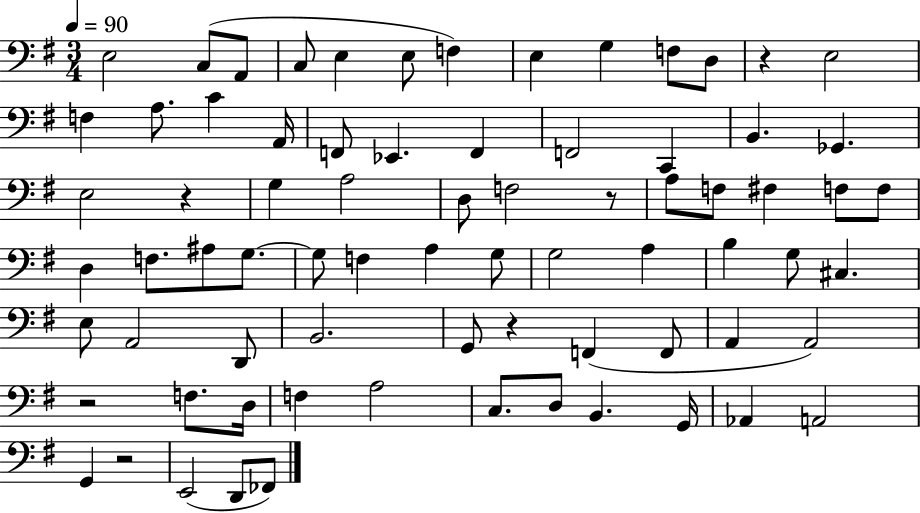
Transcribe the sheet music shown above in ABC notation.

X:1
T:
M:3/4
L:1/8
Q:1/4=90
K:G clef=bass
E,4 (C, A,, | C, E,2 E, =F,2) | E,2 G,2 =F, D, | z2 E,4 |
=F,2 A,3/2 C2 A,,/2 | =F,, _E,,3 =F,,2 | =F,,4 C,,2 | B,,3 _G,,3 |
E,4 z2 | G,2 A,4 | D, =F,4 z | A, =F, ^F,2 =F, =F, |
D,2 =F,3/2 ^A, G,3/2- | G, =F,2 A,2 G, | G,4 A,2 | B,2 G, ^C,3 |
E, A,,4 D,, | B,,6 | G,, z2 (=F,,2 =F,, | A,,2 A,,4) |
z4 =F,3/2 D,/2 | =F,2 A,4 | C,3/2 D, B,,3 G,,/2 | _A,,2 =A,,4 |
G,,2 z4 | (E,,4 D,, _F,,) |]